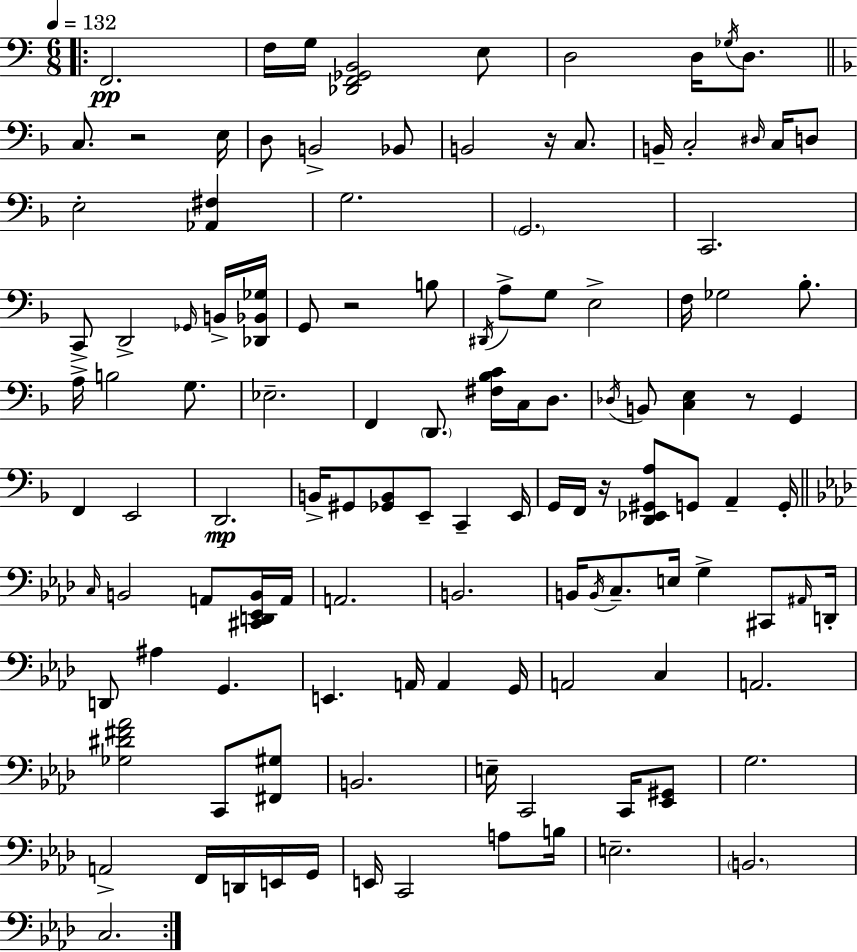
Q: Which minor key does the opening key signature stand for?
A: A minor